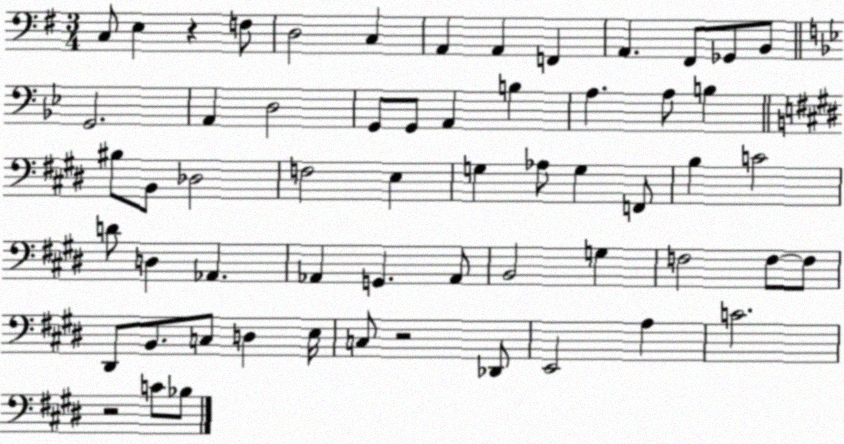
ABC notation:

X:1
T:
M:3/4
L:1/8
K:G clef=bass
C, E,2 z2 =F, | D,4 C,2 | A,,2 A,,2 =F,,2 | A,,3 F,, _G,, B,, ||
K:Bb clef=bass
G,,6 | A,,2 D,4 | G,, G,, A,,2 =B,2 | A,3 A, =B,2 ||
K:E clef=bass
^B, =B,, _D,4 | =F,4 E,2 | =G,2 _A, =G,2 =F,, | B,2 =C4 |
=D =D,2 _A,,3 | _A,,2 =G,,3 _A,, | B,,4 =G,2 | =F,4 =F,- =F, |
D,, B,,3/2 =C, =D,2 E,/2 | =C, z4 _D,, | E,,4 A,2 | =C6 |
z4 =C _B, |]